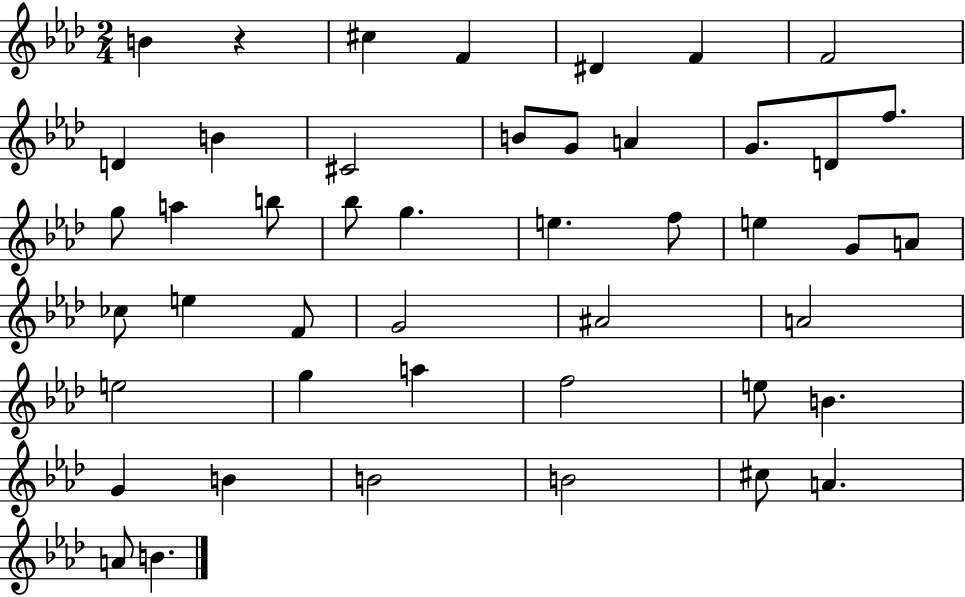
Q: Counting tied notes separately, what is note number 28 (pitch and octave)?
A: F4